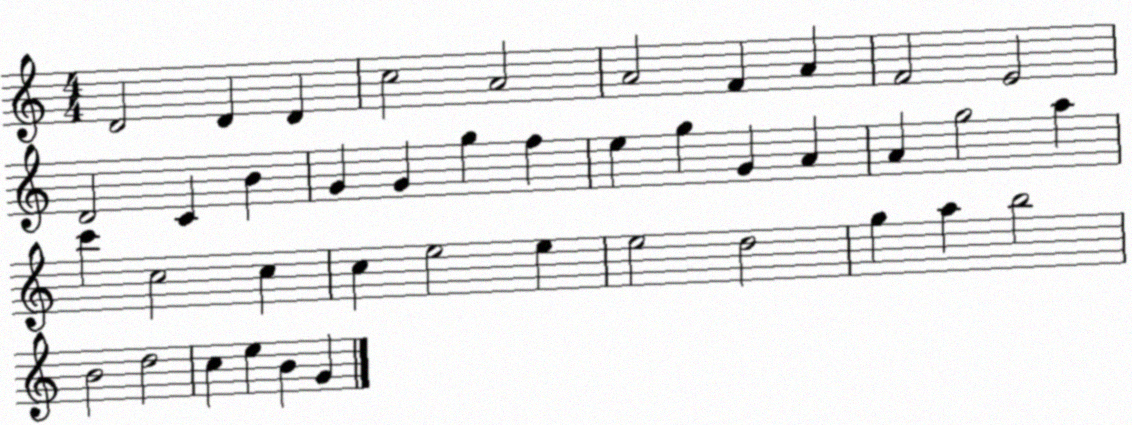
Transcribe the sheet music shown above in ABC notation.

X:1
T:
M:4/4
L:1/8
K:C
D4 D2 D2 | c4 A4 | A4 F2 A2 | F4 E4 |
D4 C2 B2 | G2 G2 g2 f2 | e2 g2 G2 A2 | A2 g4 a2 |
c'2 c4 c2 | c2 e4 e2 | e4 d4 | g2 a2 b4 |
B4 d4 | c2 e2 B2 G2 |]